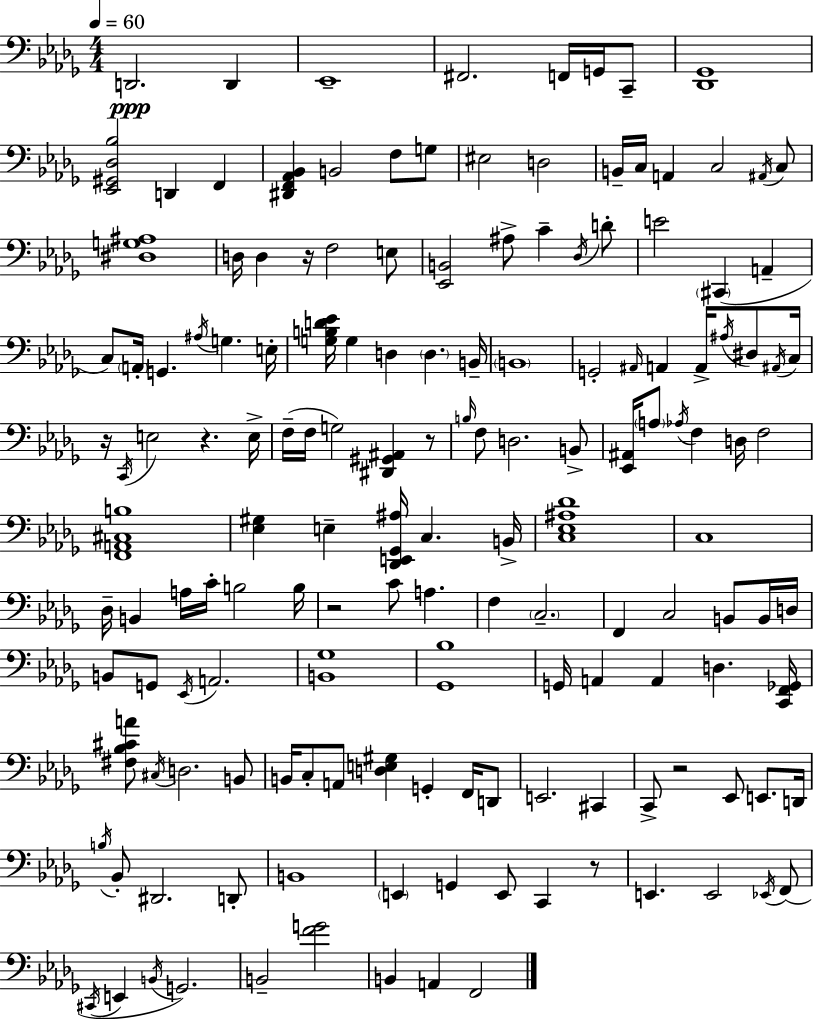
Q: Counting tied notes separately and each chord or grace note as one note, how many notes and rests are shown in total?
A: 153